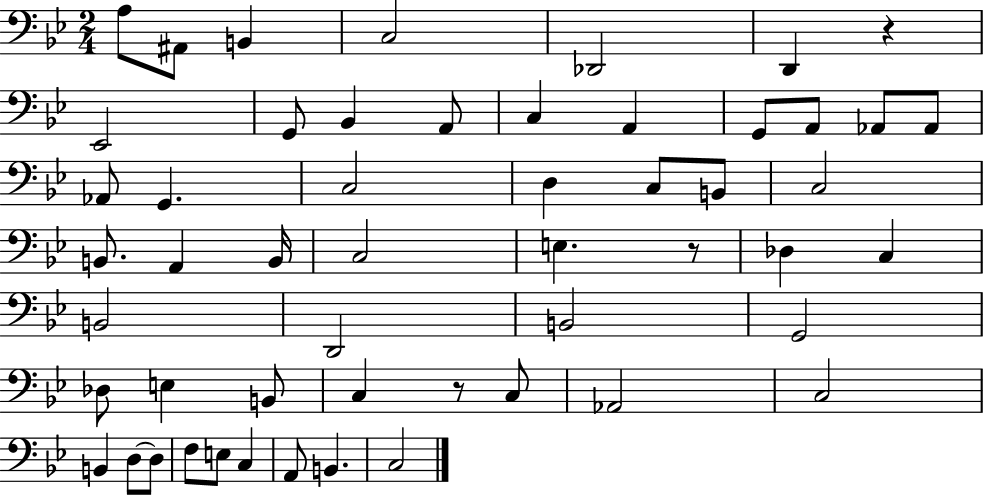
X:1
T:
M:2/4
L:1/8
K:Bb clef=bass
A, ^A,, =B,,2 | C,4 | _D,,4 | D,,2 z2 |
E,,4 | G,, B,,2 A,, | C,2 A,,2 | G,, A,, _A,, _A,, |
_A,, G,,3 | C,4 | D,2 C, =B,, | C,4 |
=B,,3/2 A,,2 =B,,/2 | C,4 | =E,3 z | _D,2 C,2 |
=B,,4 | D,,4 | =B,,4 | G,,4 |
_D, =E,2 =B,, | C,2 z C, | _A,,4 | C,4 |
=B,,2 D,- D, | F, =E, C,2 | A,, =B,,3 | C,4 |]